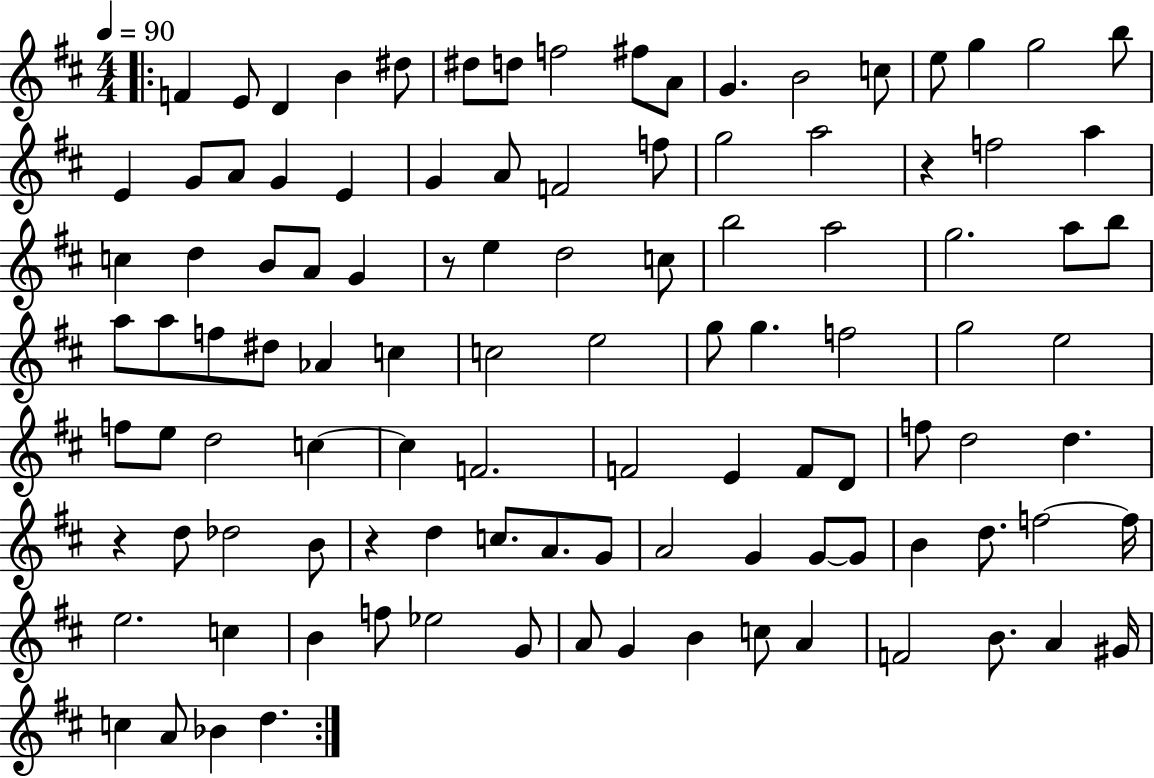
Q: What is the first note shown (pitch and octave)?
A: F4